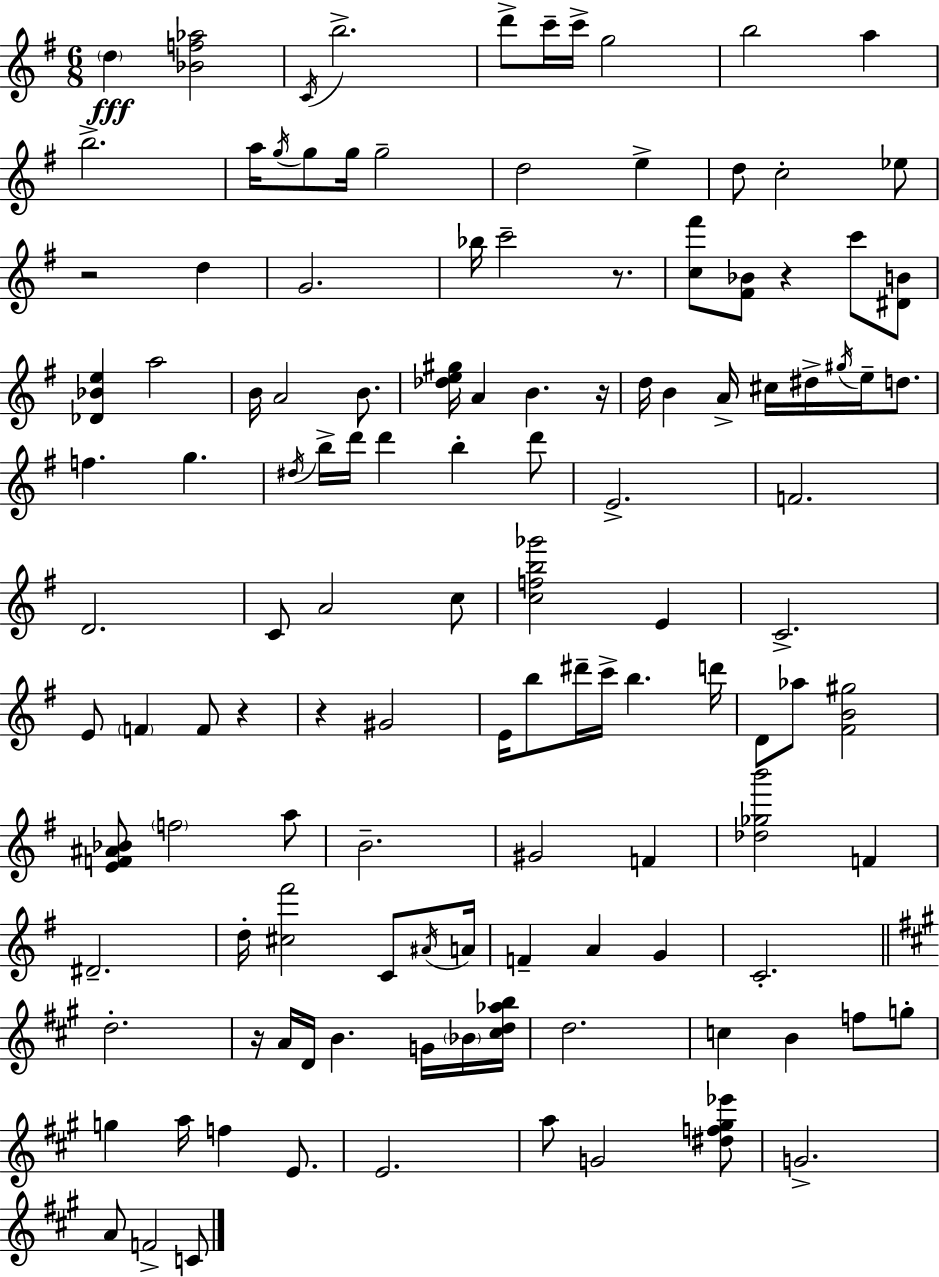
X:1
T:
M:6/8
L:1/8
K:Em
!fff!d2 [_B=f_a]4 | {/C/2} !accent!b6 | !accent!d' !tenuto!c'/2 !accent!c'/2 g4 | b4 a2 |
!accent!b6 | a/2 {/g/2} g g/2 !tenuto!g4 | d4 !accent!e2 | d .c4 _e |
z4 d2 | G6 | _b/2 !tenuto!c'4 z3/2 | [cf'] [F_B] z2 c' [^D=B] |
[_D_Be]2 a4 | B/2 A4 B3/2 | [_de^g]/2 A2 B3 z/2 | d/2 B2 !accent!A/2 ^c/2 !accent!^d/2 {/^g/2} !tenuto!e/2 =d3/2 |
=f3 g3 | {/^d/2} !accent!b/2 =d'/2 =d'2 .b2 =d' | !accent!E6 | =F6 |
D6 | C A4 c | [c=fb_g']4 E2 | !accent!C6 |
E =F2 =F z2 | z2 ^G4 | E/2 b !tenuto!^d'/2 !accent!c'/2 b3 =d'/2 | D _a [FB^g]4 |
[E=F^A_B] =f4 =a | !tenuto!B6 | ^G4 =F2 | [_d_gb']4 =F2 |
!tenuto!^D6 | .d/2 [^cf']4 =C {/^A/2} =A/2 | !tenuto!=F2 A2 G2 | .C6 ||
K:A
.d6 | z/2 A/2 D/2 B3 =G/2 _B/2 [cd_a=b]/2 | d6 | =c2 B2 =f .=g |
=g2 a/2 =f2 E3/2 | E6 | a =G4 [^d=f^g_e'] | !accent!=G6 |
A !accent!=F4 =C |]